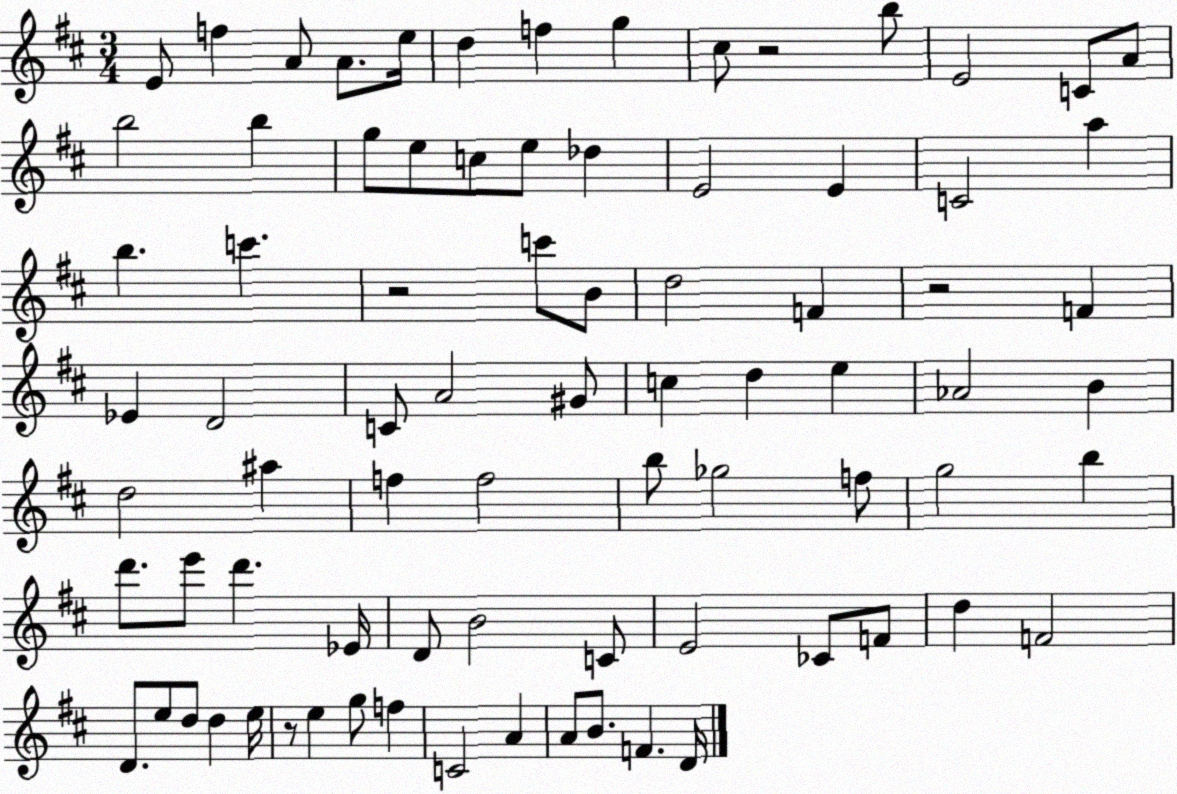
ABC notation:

X:1
T:
M:3/4
L:1/8
K:D
E =f2 A A3/2 e/2 | d2 =f2 g2 | c z4 b | E4 =C A |
b4 b2 | g e =c e _d2 | E4 E2 | =C4 a2 |
b3 =c'3 | z4 =c' B | d4 =F2 | z4 =F2 |
_E2 D4 | =C A4 ^G | =c2 d2 e2 | _A4 B2 |
d4 ^a2 | =f2 =f4 | b _g4 =f | g4 b2 |
d'3/2 e' d'3 _E/2 | D B4 =C | E4 _C =F | d2 =F4 |
D3/2 e d d2 e/2 | z e2 g =f2 | =C4 A2 | A B3/2 =F3 D/2 |]